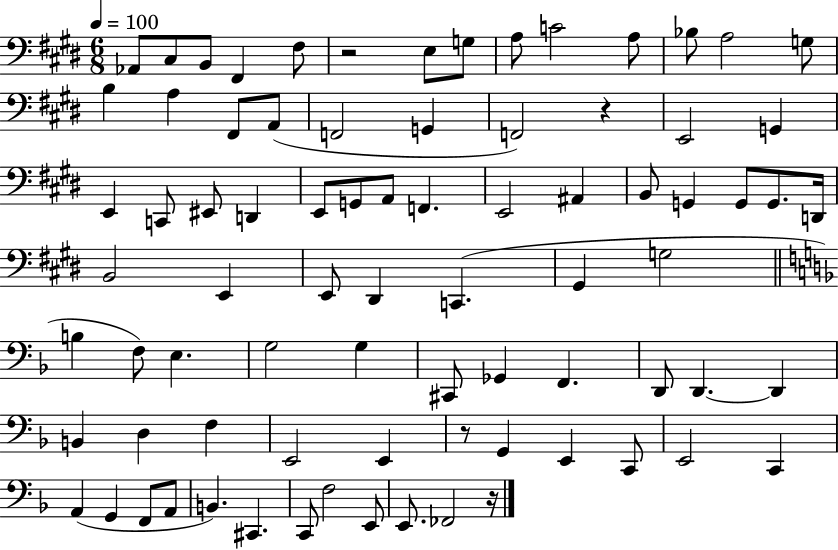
{
  \clef bass
  \numericTimeSignature
  \time 6/8
  \key e \major
  \tempo 4 = 100
  aes,8 cis8 b,8 fis,4 fis8 | r2 e8 g8 | a8 c'2 a8 | bes8 a2 g8 | \break b4 a4 fis,8 a,8( | f,2 g,4 | f,2) r4 | e,2 g,4 | \break e,4 c,8 eis,8 d,4 | e,8 g,8 a,8 f,4. | e,2 ais,4 | b,8 g,4 g,8 g,8. d,16 | \break b,2 e,4 | e,8 dis,4 c,4.( | gis,4 g2 | \bar "||" \break \key f \major b4 f8) e4. | g2 g4 | cis,8 ges,4 f,4. | d,8 d,4.~ d,4 | \break b,4 d4 f4 | e,2 e,4 | r8 g,4 e,4 c,8 | e,2 c,4 | \break a,4( g,4 f,8 a,8 | b,4.) cis,4. | c,8 f2 e,8 | e,8. fes,2 r16 | \break \bar "|."
}